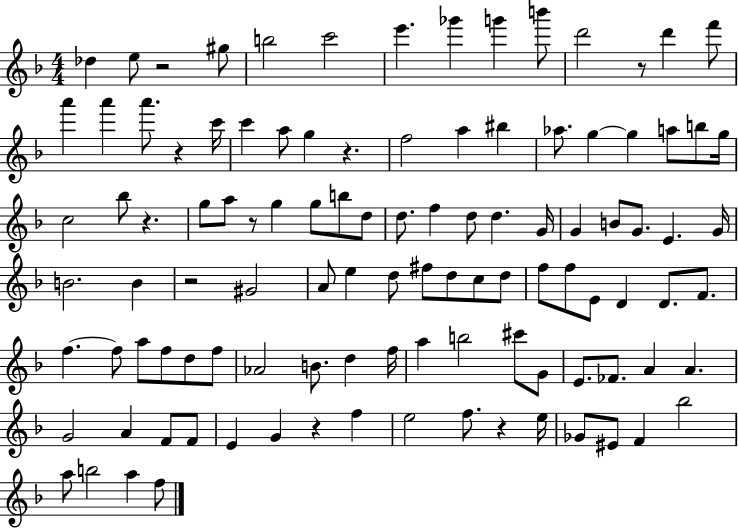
Db5/q E5/e R/h G#5/e B5/h C6/h E6/q. Gb6/q G6/q B6/e D6/h R/e D6/q F6/e A6/q A6/q A6/e. R/q C6/s C6/q A5/e G5/q R/q. F5/h A5/q B#5/q Ab5/e. G5/q G5/q A5/e B5/e G5/s C5/h Bb5/e R/q. G5/e A5/e R/e G5/q G5/e B5/e D5/e D5/e. F5/q D5/e D5/q. G4/s G4/q B4/e G4/e. E4/q. G4/s B4/h. B4/q R/h G#4/h A4/e E5/q D5/e F#5/e D5/e C5/e D5/e F5/e F5/e E4/e D4/q D4/e. F4/e. F5/q. F5/e A5/e F5/e D5/e F5/e Ab4/h B4/e. D5/q F5/s A5/q B5/h C#6/e G4/e E4/e. Fb4/e. A4/q A4/q. G4/h A4/q F4/e F4/e E4/q G4/q R/q F5/q E5/h F5/e. R/q E5/s Gb4/e E#4/e F4/q Bb5/h A5/e B5/h A5/q F5/e